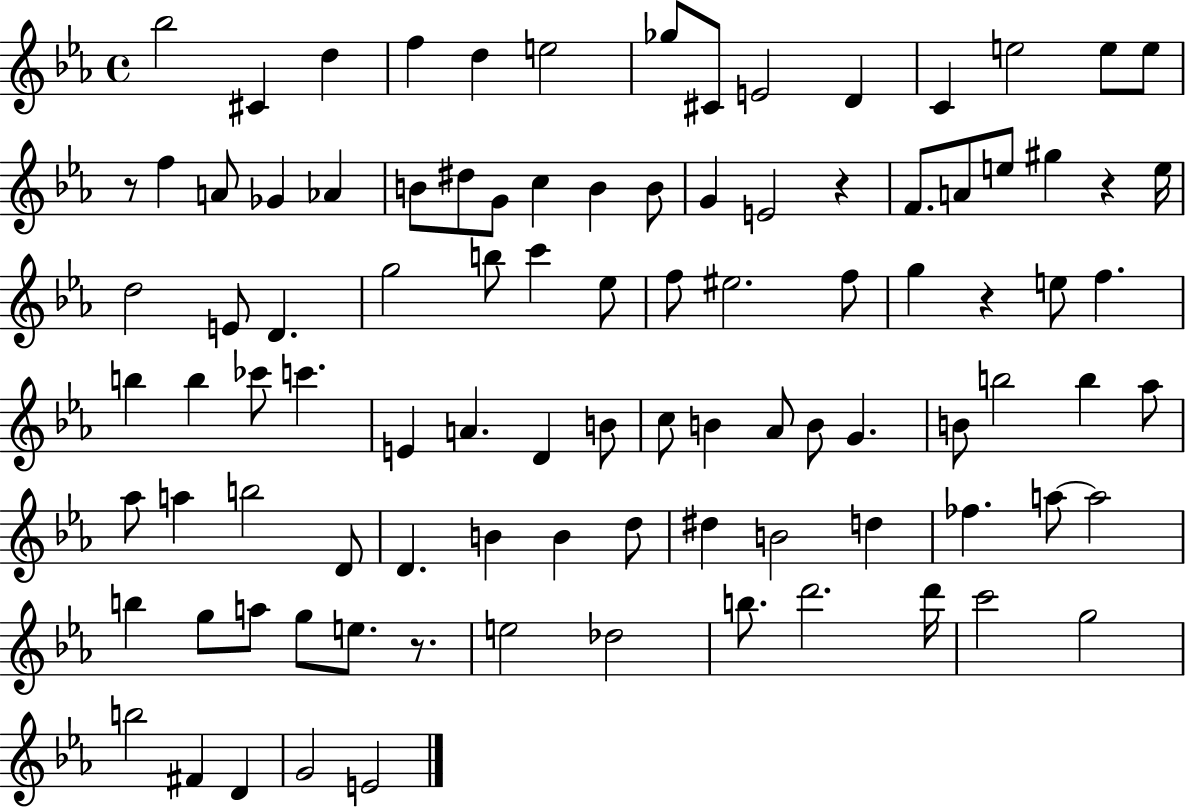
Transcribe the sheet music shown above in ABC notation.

X:1
T:
M:C
L:1/8
K:Eb
b4 ^C2 d2 | f2 d2 =e4 | _g ^C =E4 D2 | C2 =e4 =e =e |
z f2 =A _G2 _A2 | =B ^d G c2 =B2 =B | G2 =E4 z2 | F3/2 =A =e ^g2 z2 =e/2 |
d4 =E D3 | g4 =b c'2 e | f ^e6 f | g2 z2 =e f3 |
=b2 =b2 _c' =c'3 | =E2 =A3 D2 =B | c =B2 A =B G3 | =B =b4 =b2 a |
a =a2 =b4 D | D3 =B2 =B2 d | ^d2 =B4 =d2 | _f3 =a- =a4 |
=b2 g =a g =e3/2 z3/2 | =e4 _d4 | =b3/2 d'6 d'/2 | c'4 g4 |
=b4 ^F2 D2 | G4 =E4 |]